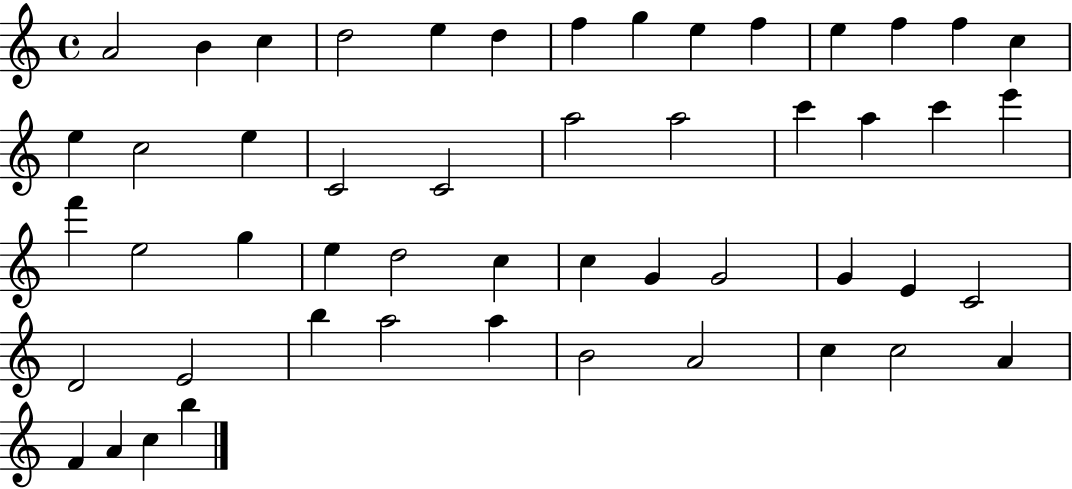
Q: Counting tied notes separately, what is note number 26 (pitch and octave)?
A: F6